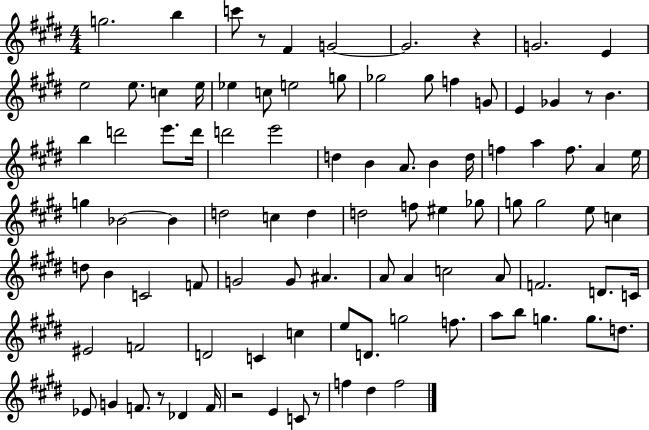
G5/h. B5/q C6/e R/e F#4/q G4/h G4/h. R/q G4/h. E4/q E5/h E5/e. C5/q E5/s Eb5/q C5/e E5/h G5/e Gb5/h Gb5/e F5/q G4/e E4/q Gb4/q R/e B4/q. B5/q D6/h E6/e. D6/s D6/h E6/h D5/q B4/q A4/e. B4/q D5/s F5/q A5/q F5/e. A4/q E5/s G5/q Bb4/h Bb4/q D5/h C5/q D5/q D5/h F5/e E#5/q Gb5/e G5/e G5/h E5/e C5/q D5/e B4/q C4/h F4/e G4/h G4/e A#4/q. A4/e A4/q C5/h A4/e F4/h. D4/e. C4/s E#4/h F4/h D4/h C4/q C5/q E5/e D4/e. G5/h F5/e. A5/e B5/e G5/q. G5/e. D5/e. Eb4/e G4/q F4/e. R/e Db4/q F4/s R/h E4/q C4/e R/e F5/q D#5/q F5/h